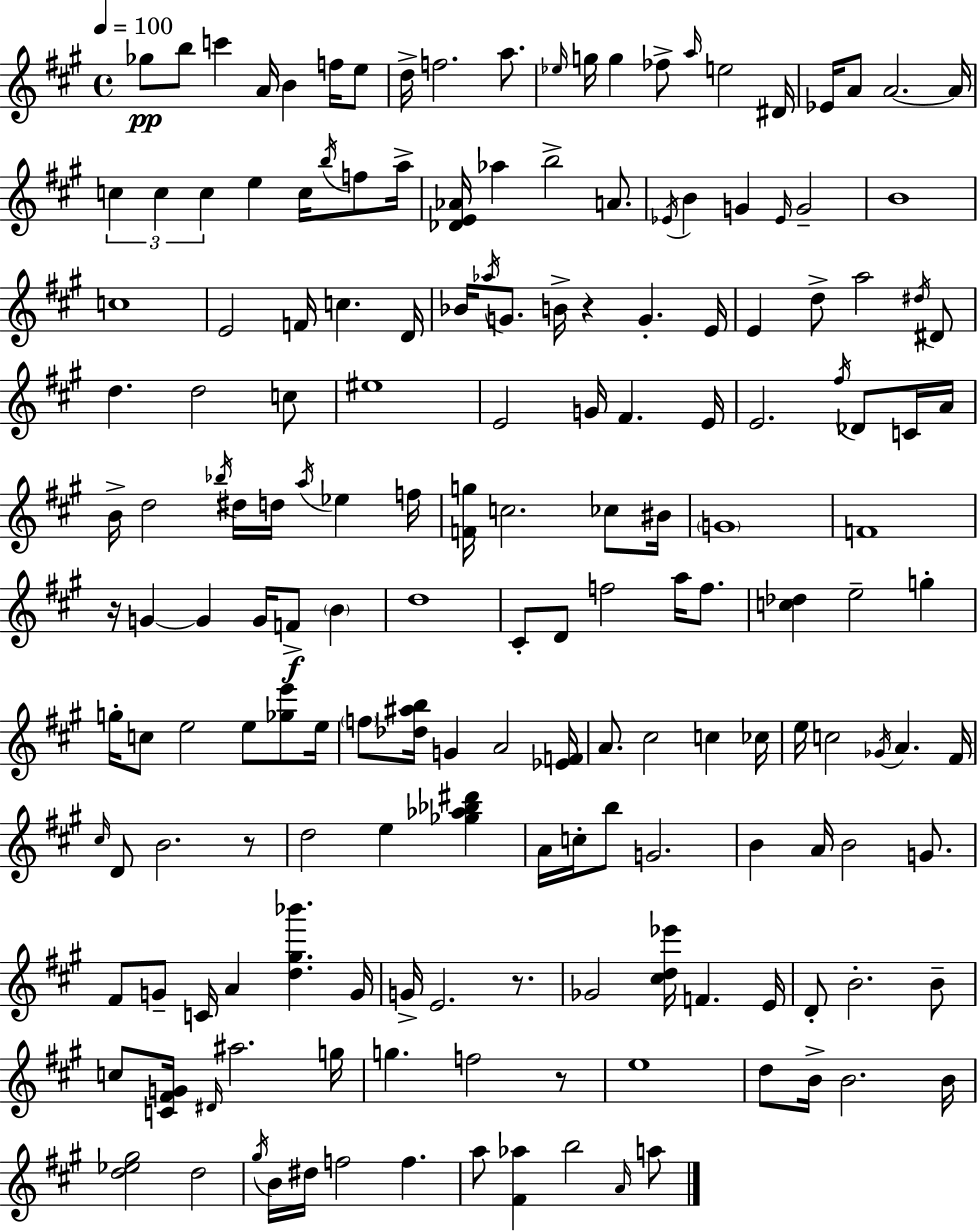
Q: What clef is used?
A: treble